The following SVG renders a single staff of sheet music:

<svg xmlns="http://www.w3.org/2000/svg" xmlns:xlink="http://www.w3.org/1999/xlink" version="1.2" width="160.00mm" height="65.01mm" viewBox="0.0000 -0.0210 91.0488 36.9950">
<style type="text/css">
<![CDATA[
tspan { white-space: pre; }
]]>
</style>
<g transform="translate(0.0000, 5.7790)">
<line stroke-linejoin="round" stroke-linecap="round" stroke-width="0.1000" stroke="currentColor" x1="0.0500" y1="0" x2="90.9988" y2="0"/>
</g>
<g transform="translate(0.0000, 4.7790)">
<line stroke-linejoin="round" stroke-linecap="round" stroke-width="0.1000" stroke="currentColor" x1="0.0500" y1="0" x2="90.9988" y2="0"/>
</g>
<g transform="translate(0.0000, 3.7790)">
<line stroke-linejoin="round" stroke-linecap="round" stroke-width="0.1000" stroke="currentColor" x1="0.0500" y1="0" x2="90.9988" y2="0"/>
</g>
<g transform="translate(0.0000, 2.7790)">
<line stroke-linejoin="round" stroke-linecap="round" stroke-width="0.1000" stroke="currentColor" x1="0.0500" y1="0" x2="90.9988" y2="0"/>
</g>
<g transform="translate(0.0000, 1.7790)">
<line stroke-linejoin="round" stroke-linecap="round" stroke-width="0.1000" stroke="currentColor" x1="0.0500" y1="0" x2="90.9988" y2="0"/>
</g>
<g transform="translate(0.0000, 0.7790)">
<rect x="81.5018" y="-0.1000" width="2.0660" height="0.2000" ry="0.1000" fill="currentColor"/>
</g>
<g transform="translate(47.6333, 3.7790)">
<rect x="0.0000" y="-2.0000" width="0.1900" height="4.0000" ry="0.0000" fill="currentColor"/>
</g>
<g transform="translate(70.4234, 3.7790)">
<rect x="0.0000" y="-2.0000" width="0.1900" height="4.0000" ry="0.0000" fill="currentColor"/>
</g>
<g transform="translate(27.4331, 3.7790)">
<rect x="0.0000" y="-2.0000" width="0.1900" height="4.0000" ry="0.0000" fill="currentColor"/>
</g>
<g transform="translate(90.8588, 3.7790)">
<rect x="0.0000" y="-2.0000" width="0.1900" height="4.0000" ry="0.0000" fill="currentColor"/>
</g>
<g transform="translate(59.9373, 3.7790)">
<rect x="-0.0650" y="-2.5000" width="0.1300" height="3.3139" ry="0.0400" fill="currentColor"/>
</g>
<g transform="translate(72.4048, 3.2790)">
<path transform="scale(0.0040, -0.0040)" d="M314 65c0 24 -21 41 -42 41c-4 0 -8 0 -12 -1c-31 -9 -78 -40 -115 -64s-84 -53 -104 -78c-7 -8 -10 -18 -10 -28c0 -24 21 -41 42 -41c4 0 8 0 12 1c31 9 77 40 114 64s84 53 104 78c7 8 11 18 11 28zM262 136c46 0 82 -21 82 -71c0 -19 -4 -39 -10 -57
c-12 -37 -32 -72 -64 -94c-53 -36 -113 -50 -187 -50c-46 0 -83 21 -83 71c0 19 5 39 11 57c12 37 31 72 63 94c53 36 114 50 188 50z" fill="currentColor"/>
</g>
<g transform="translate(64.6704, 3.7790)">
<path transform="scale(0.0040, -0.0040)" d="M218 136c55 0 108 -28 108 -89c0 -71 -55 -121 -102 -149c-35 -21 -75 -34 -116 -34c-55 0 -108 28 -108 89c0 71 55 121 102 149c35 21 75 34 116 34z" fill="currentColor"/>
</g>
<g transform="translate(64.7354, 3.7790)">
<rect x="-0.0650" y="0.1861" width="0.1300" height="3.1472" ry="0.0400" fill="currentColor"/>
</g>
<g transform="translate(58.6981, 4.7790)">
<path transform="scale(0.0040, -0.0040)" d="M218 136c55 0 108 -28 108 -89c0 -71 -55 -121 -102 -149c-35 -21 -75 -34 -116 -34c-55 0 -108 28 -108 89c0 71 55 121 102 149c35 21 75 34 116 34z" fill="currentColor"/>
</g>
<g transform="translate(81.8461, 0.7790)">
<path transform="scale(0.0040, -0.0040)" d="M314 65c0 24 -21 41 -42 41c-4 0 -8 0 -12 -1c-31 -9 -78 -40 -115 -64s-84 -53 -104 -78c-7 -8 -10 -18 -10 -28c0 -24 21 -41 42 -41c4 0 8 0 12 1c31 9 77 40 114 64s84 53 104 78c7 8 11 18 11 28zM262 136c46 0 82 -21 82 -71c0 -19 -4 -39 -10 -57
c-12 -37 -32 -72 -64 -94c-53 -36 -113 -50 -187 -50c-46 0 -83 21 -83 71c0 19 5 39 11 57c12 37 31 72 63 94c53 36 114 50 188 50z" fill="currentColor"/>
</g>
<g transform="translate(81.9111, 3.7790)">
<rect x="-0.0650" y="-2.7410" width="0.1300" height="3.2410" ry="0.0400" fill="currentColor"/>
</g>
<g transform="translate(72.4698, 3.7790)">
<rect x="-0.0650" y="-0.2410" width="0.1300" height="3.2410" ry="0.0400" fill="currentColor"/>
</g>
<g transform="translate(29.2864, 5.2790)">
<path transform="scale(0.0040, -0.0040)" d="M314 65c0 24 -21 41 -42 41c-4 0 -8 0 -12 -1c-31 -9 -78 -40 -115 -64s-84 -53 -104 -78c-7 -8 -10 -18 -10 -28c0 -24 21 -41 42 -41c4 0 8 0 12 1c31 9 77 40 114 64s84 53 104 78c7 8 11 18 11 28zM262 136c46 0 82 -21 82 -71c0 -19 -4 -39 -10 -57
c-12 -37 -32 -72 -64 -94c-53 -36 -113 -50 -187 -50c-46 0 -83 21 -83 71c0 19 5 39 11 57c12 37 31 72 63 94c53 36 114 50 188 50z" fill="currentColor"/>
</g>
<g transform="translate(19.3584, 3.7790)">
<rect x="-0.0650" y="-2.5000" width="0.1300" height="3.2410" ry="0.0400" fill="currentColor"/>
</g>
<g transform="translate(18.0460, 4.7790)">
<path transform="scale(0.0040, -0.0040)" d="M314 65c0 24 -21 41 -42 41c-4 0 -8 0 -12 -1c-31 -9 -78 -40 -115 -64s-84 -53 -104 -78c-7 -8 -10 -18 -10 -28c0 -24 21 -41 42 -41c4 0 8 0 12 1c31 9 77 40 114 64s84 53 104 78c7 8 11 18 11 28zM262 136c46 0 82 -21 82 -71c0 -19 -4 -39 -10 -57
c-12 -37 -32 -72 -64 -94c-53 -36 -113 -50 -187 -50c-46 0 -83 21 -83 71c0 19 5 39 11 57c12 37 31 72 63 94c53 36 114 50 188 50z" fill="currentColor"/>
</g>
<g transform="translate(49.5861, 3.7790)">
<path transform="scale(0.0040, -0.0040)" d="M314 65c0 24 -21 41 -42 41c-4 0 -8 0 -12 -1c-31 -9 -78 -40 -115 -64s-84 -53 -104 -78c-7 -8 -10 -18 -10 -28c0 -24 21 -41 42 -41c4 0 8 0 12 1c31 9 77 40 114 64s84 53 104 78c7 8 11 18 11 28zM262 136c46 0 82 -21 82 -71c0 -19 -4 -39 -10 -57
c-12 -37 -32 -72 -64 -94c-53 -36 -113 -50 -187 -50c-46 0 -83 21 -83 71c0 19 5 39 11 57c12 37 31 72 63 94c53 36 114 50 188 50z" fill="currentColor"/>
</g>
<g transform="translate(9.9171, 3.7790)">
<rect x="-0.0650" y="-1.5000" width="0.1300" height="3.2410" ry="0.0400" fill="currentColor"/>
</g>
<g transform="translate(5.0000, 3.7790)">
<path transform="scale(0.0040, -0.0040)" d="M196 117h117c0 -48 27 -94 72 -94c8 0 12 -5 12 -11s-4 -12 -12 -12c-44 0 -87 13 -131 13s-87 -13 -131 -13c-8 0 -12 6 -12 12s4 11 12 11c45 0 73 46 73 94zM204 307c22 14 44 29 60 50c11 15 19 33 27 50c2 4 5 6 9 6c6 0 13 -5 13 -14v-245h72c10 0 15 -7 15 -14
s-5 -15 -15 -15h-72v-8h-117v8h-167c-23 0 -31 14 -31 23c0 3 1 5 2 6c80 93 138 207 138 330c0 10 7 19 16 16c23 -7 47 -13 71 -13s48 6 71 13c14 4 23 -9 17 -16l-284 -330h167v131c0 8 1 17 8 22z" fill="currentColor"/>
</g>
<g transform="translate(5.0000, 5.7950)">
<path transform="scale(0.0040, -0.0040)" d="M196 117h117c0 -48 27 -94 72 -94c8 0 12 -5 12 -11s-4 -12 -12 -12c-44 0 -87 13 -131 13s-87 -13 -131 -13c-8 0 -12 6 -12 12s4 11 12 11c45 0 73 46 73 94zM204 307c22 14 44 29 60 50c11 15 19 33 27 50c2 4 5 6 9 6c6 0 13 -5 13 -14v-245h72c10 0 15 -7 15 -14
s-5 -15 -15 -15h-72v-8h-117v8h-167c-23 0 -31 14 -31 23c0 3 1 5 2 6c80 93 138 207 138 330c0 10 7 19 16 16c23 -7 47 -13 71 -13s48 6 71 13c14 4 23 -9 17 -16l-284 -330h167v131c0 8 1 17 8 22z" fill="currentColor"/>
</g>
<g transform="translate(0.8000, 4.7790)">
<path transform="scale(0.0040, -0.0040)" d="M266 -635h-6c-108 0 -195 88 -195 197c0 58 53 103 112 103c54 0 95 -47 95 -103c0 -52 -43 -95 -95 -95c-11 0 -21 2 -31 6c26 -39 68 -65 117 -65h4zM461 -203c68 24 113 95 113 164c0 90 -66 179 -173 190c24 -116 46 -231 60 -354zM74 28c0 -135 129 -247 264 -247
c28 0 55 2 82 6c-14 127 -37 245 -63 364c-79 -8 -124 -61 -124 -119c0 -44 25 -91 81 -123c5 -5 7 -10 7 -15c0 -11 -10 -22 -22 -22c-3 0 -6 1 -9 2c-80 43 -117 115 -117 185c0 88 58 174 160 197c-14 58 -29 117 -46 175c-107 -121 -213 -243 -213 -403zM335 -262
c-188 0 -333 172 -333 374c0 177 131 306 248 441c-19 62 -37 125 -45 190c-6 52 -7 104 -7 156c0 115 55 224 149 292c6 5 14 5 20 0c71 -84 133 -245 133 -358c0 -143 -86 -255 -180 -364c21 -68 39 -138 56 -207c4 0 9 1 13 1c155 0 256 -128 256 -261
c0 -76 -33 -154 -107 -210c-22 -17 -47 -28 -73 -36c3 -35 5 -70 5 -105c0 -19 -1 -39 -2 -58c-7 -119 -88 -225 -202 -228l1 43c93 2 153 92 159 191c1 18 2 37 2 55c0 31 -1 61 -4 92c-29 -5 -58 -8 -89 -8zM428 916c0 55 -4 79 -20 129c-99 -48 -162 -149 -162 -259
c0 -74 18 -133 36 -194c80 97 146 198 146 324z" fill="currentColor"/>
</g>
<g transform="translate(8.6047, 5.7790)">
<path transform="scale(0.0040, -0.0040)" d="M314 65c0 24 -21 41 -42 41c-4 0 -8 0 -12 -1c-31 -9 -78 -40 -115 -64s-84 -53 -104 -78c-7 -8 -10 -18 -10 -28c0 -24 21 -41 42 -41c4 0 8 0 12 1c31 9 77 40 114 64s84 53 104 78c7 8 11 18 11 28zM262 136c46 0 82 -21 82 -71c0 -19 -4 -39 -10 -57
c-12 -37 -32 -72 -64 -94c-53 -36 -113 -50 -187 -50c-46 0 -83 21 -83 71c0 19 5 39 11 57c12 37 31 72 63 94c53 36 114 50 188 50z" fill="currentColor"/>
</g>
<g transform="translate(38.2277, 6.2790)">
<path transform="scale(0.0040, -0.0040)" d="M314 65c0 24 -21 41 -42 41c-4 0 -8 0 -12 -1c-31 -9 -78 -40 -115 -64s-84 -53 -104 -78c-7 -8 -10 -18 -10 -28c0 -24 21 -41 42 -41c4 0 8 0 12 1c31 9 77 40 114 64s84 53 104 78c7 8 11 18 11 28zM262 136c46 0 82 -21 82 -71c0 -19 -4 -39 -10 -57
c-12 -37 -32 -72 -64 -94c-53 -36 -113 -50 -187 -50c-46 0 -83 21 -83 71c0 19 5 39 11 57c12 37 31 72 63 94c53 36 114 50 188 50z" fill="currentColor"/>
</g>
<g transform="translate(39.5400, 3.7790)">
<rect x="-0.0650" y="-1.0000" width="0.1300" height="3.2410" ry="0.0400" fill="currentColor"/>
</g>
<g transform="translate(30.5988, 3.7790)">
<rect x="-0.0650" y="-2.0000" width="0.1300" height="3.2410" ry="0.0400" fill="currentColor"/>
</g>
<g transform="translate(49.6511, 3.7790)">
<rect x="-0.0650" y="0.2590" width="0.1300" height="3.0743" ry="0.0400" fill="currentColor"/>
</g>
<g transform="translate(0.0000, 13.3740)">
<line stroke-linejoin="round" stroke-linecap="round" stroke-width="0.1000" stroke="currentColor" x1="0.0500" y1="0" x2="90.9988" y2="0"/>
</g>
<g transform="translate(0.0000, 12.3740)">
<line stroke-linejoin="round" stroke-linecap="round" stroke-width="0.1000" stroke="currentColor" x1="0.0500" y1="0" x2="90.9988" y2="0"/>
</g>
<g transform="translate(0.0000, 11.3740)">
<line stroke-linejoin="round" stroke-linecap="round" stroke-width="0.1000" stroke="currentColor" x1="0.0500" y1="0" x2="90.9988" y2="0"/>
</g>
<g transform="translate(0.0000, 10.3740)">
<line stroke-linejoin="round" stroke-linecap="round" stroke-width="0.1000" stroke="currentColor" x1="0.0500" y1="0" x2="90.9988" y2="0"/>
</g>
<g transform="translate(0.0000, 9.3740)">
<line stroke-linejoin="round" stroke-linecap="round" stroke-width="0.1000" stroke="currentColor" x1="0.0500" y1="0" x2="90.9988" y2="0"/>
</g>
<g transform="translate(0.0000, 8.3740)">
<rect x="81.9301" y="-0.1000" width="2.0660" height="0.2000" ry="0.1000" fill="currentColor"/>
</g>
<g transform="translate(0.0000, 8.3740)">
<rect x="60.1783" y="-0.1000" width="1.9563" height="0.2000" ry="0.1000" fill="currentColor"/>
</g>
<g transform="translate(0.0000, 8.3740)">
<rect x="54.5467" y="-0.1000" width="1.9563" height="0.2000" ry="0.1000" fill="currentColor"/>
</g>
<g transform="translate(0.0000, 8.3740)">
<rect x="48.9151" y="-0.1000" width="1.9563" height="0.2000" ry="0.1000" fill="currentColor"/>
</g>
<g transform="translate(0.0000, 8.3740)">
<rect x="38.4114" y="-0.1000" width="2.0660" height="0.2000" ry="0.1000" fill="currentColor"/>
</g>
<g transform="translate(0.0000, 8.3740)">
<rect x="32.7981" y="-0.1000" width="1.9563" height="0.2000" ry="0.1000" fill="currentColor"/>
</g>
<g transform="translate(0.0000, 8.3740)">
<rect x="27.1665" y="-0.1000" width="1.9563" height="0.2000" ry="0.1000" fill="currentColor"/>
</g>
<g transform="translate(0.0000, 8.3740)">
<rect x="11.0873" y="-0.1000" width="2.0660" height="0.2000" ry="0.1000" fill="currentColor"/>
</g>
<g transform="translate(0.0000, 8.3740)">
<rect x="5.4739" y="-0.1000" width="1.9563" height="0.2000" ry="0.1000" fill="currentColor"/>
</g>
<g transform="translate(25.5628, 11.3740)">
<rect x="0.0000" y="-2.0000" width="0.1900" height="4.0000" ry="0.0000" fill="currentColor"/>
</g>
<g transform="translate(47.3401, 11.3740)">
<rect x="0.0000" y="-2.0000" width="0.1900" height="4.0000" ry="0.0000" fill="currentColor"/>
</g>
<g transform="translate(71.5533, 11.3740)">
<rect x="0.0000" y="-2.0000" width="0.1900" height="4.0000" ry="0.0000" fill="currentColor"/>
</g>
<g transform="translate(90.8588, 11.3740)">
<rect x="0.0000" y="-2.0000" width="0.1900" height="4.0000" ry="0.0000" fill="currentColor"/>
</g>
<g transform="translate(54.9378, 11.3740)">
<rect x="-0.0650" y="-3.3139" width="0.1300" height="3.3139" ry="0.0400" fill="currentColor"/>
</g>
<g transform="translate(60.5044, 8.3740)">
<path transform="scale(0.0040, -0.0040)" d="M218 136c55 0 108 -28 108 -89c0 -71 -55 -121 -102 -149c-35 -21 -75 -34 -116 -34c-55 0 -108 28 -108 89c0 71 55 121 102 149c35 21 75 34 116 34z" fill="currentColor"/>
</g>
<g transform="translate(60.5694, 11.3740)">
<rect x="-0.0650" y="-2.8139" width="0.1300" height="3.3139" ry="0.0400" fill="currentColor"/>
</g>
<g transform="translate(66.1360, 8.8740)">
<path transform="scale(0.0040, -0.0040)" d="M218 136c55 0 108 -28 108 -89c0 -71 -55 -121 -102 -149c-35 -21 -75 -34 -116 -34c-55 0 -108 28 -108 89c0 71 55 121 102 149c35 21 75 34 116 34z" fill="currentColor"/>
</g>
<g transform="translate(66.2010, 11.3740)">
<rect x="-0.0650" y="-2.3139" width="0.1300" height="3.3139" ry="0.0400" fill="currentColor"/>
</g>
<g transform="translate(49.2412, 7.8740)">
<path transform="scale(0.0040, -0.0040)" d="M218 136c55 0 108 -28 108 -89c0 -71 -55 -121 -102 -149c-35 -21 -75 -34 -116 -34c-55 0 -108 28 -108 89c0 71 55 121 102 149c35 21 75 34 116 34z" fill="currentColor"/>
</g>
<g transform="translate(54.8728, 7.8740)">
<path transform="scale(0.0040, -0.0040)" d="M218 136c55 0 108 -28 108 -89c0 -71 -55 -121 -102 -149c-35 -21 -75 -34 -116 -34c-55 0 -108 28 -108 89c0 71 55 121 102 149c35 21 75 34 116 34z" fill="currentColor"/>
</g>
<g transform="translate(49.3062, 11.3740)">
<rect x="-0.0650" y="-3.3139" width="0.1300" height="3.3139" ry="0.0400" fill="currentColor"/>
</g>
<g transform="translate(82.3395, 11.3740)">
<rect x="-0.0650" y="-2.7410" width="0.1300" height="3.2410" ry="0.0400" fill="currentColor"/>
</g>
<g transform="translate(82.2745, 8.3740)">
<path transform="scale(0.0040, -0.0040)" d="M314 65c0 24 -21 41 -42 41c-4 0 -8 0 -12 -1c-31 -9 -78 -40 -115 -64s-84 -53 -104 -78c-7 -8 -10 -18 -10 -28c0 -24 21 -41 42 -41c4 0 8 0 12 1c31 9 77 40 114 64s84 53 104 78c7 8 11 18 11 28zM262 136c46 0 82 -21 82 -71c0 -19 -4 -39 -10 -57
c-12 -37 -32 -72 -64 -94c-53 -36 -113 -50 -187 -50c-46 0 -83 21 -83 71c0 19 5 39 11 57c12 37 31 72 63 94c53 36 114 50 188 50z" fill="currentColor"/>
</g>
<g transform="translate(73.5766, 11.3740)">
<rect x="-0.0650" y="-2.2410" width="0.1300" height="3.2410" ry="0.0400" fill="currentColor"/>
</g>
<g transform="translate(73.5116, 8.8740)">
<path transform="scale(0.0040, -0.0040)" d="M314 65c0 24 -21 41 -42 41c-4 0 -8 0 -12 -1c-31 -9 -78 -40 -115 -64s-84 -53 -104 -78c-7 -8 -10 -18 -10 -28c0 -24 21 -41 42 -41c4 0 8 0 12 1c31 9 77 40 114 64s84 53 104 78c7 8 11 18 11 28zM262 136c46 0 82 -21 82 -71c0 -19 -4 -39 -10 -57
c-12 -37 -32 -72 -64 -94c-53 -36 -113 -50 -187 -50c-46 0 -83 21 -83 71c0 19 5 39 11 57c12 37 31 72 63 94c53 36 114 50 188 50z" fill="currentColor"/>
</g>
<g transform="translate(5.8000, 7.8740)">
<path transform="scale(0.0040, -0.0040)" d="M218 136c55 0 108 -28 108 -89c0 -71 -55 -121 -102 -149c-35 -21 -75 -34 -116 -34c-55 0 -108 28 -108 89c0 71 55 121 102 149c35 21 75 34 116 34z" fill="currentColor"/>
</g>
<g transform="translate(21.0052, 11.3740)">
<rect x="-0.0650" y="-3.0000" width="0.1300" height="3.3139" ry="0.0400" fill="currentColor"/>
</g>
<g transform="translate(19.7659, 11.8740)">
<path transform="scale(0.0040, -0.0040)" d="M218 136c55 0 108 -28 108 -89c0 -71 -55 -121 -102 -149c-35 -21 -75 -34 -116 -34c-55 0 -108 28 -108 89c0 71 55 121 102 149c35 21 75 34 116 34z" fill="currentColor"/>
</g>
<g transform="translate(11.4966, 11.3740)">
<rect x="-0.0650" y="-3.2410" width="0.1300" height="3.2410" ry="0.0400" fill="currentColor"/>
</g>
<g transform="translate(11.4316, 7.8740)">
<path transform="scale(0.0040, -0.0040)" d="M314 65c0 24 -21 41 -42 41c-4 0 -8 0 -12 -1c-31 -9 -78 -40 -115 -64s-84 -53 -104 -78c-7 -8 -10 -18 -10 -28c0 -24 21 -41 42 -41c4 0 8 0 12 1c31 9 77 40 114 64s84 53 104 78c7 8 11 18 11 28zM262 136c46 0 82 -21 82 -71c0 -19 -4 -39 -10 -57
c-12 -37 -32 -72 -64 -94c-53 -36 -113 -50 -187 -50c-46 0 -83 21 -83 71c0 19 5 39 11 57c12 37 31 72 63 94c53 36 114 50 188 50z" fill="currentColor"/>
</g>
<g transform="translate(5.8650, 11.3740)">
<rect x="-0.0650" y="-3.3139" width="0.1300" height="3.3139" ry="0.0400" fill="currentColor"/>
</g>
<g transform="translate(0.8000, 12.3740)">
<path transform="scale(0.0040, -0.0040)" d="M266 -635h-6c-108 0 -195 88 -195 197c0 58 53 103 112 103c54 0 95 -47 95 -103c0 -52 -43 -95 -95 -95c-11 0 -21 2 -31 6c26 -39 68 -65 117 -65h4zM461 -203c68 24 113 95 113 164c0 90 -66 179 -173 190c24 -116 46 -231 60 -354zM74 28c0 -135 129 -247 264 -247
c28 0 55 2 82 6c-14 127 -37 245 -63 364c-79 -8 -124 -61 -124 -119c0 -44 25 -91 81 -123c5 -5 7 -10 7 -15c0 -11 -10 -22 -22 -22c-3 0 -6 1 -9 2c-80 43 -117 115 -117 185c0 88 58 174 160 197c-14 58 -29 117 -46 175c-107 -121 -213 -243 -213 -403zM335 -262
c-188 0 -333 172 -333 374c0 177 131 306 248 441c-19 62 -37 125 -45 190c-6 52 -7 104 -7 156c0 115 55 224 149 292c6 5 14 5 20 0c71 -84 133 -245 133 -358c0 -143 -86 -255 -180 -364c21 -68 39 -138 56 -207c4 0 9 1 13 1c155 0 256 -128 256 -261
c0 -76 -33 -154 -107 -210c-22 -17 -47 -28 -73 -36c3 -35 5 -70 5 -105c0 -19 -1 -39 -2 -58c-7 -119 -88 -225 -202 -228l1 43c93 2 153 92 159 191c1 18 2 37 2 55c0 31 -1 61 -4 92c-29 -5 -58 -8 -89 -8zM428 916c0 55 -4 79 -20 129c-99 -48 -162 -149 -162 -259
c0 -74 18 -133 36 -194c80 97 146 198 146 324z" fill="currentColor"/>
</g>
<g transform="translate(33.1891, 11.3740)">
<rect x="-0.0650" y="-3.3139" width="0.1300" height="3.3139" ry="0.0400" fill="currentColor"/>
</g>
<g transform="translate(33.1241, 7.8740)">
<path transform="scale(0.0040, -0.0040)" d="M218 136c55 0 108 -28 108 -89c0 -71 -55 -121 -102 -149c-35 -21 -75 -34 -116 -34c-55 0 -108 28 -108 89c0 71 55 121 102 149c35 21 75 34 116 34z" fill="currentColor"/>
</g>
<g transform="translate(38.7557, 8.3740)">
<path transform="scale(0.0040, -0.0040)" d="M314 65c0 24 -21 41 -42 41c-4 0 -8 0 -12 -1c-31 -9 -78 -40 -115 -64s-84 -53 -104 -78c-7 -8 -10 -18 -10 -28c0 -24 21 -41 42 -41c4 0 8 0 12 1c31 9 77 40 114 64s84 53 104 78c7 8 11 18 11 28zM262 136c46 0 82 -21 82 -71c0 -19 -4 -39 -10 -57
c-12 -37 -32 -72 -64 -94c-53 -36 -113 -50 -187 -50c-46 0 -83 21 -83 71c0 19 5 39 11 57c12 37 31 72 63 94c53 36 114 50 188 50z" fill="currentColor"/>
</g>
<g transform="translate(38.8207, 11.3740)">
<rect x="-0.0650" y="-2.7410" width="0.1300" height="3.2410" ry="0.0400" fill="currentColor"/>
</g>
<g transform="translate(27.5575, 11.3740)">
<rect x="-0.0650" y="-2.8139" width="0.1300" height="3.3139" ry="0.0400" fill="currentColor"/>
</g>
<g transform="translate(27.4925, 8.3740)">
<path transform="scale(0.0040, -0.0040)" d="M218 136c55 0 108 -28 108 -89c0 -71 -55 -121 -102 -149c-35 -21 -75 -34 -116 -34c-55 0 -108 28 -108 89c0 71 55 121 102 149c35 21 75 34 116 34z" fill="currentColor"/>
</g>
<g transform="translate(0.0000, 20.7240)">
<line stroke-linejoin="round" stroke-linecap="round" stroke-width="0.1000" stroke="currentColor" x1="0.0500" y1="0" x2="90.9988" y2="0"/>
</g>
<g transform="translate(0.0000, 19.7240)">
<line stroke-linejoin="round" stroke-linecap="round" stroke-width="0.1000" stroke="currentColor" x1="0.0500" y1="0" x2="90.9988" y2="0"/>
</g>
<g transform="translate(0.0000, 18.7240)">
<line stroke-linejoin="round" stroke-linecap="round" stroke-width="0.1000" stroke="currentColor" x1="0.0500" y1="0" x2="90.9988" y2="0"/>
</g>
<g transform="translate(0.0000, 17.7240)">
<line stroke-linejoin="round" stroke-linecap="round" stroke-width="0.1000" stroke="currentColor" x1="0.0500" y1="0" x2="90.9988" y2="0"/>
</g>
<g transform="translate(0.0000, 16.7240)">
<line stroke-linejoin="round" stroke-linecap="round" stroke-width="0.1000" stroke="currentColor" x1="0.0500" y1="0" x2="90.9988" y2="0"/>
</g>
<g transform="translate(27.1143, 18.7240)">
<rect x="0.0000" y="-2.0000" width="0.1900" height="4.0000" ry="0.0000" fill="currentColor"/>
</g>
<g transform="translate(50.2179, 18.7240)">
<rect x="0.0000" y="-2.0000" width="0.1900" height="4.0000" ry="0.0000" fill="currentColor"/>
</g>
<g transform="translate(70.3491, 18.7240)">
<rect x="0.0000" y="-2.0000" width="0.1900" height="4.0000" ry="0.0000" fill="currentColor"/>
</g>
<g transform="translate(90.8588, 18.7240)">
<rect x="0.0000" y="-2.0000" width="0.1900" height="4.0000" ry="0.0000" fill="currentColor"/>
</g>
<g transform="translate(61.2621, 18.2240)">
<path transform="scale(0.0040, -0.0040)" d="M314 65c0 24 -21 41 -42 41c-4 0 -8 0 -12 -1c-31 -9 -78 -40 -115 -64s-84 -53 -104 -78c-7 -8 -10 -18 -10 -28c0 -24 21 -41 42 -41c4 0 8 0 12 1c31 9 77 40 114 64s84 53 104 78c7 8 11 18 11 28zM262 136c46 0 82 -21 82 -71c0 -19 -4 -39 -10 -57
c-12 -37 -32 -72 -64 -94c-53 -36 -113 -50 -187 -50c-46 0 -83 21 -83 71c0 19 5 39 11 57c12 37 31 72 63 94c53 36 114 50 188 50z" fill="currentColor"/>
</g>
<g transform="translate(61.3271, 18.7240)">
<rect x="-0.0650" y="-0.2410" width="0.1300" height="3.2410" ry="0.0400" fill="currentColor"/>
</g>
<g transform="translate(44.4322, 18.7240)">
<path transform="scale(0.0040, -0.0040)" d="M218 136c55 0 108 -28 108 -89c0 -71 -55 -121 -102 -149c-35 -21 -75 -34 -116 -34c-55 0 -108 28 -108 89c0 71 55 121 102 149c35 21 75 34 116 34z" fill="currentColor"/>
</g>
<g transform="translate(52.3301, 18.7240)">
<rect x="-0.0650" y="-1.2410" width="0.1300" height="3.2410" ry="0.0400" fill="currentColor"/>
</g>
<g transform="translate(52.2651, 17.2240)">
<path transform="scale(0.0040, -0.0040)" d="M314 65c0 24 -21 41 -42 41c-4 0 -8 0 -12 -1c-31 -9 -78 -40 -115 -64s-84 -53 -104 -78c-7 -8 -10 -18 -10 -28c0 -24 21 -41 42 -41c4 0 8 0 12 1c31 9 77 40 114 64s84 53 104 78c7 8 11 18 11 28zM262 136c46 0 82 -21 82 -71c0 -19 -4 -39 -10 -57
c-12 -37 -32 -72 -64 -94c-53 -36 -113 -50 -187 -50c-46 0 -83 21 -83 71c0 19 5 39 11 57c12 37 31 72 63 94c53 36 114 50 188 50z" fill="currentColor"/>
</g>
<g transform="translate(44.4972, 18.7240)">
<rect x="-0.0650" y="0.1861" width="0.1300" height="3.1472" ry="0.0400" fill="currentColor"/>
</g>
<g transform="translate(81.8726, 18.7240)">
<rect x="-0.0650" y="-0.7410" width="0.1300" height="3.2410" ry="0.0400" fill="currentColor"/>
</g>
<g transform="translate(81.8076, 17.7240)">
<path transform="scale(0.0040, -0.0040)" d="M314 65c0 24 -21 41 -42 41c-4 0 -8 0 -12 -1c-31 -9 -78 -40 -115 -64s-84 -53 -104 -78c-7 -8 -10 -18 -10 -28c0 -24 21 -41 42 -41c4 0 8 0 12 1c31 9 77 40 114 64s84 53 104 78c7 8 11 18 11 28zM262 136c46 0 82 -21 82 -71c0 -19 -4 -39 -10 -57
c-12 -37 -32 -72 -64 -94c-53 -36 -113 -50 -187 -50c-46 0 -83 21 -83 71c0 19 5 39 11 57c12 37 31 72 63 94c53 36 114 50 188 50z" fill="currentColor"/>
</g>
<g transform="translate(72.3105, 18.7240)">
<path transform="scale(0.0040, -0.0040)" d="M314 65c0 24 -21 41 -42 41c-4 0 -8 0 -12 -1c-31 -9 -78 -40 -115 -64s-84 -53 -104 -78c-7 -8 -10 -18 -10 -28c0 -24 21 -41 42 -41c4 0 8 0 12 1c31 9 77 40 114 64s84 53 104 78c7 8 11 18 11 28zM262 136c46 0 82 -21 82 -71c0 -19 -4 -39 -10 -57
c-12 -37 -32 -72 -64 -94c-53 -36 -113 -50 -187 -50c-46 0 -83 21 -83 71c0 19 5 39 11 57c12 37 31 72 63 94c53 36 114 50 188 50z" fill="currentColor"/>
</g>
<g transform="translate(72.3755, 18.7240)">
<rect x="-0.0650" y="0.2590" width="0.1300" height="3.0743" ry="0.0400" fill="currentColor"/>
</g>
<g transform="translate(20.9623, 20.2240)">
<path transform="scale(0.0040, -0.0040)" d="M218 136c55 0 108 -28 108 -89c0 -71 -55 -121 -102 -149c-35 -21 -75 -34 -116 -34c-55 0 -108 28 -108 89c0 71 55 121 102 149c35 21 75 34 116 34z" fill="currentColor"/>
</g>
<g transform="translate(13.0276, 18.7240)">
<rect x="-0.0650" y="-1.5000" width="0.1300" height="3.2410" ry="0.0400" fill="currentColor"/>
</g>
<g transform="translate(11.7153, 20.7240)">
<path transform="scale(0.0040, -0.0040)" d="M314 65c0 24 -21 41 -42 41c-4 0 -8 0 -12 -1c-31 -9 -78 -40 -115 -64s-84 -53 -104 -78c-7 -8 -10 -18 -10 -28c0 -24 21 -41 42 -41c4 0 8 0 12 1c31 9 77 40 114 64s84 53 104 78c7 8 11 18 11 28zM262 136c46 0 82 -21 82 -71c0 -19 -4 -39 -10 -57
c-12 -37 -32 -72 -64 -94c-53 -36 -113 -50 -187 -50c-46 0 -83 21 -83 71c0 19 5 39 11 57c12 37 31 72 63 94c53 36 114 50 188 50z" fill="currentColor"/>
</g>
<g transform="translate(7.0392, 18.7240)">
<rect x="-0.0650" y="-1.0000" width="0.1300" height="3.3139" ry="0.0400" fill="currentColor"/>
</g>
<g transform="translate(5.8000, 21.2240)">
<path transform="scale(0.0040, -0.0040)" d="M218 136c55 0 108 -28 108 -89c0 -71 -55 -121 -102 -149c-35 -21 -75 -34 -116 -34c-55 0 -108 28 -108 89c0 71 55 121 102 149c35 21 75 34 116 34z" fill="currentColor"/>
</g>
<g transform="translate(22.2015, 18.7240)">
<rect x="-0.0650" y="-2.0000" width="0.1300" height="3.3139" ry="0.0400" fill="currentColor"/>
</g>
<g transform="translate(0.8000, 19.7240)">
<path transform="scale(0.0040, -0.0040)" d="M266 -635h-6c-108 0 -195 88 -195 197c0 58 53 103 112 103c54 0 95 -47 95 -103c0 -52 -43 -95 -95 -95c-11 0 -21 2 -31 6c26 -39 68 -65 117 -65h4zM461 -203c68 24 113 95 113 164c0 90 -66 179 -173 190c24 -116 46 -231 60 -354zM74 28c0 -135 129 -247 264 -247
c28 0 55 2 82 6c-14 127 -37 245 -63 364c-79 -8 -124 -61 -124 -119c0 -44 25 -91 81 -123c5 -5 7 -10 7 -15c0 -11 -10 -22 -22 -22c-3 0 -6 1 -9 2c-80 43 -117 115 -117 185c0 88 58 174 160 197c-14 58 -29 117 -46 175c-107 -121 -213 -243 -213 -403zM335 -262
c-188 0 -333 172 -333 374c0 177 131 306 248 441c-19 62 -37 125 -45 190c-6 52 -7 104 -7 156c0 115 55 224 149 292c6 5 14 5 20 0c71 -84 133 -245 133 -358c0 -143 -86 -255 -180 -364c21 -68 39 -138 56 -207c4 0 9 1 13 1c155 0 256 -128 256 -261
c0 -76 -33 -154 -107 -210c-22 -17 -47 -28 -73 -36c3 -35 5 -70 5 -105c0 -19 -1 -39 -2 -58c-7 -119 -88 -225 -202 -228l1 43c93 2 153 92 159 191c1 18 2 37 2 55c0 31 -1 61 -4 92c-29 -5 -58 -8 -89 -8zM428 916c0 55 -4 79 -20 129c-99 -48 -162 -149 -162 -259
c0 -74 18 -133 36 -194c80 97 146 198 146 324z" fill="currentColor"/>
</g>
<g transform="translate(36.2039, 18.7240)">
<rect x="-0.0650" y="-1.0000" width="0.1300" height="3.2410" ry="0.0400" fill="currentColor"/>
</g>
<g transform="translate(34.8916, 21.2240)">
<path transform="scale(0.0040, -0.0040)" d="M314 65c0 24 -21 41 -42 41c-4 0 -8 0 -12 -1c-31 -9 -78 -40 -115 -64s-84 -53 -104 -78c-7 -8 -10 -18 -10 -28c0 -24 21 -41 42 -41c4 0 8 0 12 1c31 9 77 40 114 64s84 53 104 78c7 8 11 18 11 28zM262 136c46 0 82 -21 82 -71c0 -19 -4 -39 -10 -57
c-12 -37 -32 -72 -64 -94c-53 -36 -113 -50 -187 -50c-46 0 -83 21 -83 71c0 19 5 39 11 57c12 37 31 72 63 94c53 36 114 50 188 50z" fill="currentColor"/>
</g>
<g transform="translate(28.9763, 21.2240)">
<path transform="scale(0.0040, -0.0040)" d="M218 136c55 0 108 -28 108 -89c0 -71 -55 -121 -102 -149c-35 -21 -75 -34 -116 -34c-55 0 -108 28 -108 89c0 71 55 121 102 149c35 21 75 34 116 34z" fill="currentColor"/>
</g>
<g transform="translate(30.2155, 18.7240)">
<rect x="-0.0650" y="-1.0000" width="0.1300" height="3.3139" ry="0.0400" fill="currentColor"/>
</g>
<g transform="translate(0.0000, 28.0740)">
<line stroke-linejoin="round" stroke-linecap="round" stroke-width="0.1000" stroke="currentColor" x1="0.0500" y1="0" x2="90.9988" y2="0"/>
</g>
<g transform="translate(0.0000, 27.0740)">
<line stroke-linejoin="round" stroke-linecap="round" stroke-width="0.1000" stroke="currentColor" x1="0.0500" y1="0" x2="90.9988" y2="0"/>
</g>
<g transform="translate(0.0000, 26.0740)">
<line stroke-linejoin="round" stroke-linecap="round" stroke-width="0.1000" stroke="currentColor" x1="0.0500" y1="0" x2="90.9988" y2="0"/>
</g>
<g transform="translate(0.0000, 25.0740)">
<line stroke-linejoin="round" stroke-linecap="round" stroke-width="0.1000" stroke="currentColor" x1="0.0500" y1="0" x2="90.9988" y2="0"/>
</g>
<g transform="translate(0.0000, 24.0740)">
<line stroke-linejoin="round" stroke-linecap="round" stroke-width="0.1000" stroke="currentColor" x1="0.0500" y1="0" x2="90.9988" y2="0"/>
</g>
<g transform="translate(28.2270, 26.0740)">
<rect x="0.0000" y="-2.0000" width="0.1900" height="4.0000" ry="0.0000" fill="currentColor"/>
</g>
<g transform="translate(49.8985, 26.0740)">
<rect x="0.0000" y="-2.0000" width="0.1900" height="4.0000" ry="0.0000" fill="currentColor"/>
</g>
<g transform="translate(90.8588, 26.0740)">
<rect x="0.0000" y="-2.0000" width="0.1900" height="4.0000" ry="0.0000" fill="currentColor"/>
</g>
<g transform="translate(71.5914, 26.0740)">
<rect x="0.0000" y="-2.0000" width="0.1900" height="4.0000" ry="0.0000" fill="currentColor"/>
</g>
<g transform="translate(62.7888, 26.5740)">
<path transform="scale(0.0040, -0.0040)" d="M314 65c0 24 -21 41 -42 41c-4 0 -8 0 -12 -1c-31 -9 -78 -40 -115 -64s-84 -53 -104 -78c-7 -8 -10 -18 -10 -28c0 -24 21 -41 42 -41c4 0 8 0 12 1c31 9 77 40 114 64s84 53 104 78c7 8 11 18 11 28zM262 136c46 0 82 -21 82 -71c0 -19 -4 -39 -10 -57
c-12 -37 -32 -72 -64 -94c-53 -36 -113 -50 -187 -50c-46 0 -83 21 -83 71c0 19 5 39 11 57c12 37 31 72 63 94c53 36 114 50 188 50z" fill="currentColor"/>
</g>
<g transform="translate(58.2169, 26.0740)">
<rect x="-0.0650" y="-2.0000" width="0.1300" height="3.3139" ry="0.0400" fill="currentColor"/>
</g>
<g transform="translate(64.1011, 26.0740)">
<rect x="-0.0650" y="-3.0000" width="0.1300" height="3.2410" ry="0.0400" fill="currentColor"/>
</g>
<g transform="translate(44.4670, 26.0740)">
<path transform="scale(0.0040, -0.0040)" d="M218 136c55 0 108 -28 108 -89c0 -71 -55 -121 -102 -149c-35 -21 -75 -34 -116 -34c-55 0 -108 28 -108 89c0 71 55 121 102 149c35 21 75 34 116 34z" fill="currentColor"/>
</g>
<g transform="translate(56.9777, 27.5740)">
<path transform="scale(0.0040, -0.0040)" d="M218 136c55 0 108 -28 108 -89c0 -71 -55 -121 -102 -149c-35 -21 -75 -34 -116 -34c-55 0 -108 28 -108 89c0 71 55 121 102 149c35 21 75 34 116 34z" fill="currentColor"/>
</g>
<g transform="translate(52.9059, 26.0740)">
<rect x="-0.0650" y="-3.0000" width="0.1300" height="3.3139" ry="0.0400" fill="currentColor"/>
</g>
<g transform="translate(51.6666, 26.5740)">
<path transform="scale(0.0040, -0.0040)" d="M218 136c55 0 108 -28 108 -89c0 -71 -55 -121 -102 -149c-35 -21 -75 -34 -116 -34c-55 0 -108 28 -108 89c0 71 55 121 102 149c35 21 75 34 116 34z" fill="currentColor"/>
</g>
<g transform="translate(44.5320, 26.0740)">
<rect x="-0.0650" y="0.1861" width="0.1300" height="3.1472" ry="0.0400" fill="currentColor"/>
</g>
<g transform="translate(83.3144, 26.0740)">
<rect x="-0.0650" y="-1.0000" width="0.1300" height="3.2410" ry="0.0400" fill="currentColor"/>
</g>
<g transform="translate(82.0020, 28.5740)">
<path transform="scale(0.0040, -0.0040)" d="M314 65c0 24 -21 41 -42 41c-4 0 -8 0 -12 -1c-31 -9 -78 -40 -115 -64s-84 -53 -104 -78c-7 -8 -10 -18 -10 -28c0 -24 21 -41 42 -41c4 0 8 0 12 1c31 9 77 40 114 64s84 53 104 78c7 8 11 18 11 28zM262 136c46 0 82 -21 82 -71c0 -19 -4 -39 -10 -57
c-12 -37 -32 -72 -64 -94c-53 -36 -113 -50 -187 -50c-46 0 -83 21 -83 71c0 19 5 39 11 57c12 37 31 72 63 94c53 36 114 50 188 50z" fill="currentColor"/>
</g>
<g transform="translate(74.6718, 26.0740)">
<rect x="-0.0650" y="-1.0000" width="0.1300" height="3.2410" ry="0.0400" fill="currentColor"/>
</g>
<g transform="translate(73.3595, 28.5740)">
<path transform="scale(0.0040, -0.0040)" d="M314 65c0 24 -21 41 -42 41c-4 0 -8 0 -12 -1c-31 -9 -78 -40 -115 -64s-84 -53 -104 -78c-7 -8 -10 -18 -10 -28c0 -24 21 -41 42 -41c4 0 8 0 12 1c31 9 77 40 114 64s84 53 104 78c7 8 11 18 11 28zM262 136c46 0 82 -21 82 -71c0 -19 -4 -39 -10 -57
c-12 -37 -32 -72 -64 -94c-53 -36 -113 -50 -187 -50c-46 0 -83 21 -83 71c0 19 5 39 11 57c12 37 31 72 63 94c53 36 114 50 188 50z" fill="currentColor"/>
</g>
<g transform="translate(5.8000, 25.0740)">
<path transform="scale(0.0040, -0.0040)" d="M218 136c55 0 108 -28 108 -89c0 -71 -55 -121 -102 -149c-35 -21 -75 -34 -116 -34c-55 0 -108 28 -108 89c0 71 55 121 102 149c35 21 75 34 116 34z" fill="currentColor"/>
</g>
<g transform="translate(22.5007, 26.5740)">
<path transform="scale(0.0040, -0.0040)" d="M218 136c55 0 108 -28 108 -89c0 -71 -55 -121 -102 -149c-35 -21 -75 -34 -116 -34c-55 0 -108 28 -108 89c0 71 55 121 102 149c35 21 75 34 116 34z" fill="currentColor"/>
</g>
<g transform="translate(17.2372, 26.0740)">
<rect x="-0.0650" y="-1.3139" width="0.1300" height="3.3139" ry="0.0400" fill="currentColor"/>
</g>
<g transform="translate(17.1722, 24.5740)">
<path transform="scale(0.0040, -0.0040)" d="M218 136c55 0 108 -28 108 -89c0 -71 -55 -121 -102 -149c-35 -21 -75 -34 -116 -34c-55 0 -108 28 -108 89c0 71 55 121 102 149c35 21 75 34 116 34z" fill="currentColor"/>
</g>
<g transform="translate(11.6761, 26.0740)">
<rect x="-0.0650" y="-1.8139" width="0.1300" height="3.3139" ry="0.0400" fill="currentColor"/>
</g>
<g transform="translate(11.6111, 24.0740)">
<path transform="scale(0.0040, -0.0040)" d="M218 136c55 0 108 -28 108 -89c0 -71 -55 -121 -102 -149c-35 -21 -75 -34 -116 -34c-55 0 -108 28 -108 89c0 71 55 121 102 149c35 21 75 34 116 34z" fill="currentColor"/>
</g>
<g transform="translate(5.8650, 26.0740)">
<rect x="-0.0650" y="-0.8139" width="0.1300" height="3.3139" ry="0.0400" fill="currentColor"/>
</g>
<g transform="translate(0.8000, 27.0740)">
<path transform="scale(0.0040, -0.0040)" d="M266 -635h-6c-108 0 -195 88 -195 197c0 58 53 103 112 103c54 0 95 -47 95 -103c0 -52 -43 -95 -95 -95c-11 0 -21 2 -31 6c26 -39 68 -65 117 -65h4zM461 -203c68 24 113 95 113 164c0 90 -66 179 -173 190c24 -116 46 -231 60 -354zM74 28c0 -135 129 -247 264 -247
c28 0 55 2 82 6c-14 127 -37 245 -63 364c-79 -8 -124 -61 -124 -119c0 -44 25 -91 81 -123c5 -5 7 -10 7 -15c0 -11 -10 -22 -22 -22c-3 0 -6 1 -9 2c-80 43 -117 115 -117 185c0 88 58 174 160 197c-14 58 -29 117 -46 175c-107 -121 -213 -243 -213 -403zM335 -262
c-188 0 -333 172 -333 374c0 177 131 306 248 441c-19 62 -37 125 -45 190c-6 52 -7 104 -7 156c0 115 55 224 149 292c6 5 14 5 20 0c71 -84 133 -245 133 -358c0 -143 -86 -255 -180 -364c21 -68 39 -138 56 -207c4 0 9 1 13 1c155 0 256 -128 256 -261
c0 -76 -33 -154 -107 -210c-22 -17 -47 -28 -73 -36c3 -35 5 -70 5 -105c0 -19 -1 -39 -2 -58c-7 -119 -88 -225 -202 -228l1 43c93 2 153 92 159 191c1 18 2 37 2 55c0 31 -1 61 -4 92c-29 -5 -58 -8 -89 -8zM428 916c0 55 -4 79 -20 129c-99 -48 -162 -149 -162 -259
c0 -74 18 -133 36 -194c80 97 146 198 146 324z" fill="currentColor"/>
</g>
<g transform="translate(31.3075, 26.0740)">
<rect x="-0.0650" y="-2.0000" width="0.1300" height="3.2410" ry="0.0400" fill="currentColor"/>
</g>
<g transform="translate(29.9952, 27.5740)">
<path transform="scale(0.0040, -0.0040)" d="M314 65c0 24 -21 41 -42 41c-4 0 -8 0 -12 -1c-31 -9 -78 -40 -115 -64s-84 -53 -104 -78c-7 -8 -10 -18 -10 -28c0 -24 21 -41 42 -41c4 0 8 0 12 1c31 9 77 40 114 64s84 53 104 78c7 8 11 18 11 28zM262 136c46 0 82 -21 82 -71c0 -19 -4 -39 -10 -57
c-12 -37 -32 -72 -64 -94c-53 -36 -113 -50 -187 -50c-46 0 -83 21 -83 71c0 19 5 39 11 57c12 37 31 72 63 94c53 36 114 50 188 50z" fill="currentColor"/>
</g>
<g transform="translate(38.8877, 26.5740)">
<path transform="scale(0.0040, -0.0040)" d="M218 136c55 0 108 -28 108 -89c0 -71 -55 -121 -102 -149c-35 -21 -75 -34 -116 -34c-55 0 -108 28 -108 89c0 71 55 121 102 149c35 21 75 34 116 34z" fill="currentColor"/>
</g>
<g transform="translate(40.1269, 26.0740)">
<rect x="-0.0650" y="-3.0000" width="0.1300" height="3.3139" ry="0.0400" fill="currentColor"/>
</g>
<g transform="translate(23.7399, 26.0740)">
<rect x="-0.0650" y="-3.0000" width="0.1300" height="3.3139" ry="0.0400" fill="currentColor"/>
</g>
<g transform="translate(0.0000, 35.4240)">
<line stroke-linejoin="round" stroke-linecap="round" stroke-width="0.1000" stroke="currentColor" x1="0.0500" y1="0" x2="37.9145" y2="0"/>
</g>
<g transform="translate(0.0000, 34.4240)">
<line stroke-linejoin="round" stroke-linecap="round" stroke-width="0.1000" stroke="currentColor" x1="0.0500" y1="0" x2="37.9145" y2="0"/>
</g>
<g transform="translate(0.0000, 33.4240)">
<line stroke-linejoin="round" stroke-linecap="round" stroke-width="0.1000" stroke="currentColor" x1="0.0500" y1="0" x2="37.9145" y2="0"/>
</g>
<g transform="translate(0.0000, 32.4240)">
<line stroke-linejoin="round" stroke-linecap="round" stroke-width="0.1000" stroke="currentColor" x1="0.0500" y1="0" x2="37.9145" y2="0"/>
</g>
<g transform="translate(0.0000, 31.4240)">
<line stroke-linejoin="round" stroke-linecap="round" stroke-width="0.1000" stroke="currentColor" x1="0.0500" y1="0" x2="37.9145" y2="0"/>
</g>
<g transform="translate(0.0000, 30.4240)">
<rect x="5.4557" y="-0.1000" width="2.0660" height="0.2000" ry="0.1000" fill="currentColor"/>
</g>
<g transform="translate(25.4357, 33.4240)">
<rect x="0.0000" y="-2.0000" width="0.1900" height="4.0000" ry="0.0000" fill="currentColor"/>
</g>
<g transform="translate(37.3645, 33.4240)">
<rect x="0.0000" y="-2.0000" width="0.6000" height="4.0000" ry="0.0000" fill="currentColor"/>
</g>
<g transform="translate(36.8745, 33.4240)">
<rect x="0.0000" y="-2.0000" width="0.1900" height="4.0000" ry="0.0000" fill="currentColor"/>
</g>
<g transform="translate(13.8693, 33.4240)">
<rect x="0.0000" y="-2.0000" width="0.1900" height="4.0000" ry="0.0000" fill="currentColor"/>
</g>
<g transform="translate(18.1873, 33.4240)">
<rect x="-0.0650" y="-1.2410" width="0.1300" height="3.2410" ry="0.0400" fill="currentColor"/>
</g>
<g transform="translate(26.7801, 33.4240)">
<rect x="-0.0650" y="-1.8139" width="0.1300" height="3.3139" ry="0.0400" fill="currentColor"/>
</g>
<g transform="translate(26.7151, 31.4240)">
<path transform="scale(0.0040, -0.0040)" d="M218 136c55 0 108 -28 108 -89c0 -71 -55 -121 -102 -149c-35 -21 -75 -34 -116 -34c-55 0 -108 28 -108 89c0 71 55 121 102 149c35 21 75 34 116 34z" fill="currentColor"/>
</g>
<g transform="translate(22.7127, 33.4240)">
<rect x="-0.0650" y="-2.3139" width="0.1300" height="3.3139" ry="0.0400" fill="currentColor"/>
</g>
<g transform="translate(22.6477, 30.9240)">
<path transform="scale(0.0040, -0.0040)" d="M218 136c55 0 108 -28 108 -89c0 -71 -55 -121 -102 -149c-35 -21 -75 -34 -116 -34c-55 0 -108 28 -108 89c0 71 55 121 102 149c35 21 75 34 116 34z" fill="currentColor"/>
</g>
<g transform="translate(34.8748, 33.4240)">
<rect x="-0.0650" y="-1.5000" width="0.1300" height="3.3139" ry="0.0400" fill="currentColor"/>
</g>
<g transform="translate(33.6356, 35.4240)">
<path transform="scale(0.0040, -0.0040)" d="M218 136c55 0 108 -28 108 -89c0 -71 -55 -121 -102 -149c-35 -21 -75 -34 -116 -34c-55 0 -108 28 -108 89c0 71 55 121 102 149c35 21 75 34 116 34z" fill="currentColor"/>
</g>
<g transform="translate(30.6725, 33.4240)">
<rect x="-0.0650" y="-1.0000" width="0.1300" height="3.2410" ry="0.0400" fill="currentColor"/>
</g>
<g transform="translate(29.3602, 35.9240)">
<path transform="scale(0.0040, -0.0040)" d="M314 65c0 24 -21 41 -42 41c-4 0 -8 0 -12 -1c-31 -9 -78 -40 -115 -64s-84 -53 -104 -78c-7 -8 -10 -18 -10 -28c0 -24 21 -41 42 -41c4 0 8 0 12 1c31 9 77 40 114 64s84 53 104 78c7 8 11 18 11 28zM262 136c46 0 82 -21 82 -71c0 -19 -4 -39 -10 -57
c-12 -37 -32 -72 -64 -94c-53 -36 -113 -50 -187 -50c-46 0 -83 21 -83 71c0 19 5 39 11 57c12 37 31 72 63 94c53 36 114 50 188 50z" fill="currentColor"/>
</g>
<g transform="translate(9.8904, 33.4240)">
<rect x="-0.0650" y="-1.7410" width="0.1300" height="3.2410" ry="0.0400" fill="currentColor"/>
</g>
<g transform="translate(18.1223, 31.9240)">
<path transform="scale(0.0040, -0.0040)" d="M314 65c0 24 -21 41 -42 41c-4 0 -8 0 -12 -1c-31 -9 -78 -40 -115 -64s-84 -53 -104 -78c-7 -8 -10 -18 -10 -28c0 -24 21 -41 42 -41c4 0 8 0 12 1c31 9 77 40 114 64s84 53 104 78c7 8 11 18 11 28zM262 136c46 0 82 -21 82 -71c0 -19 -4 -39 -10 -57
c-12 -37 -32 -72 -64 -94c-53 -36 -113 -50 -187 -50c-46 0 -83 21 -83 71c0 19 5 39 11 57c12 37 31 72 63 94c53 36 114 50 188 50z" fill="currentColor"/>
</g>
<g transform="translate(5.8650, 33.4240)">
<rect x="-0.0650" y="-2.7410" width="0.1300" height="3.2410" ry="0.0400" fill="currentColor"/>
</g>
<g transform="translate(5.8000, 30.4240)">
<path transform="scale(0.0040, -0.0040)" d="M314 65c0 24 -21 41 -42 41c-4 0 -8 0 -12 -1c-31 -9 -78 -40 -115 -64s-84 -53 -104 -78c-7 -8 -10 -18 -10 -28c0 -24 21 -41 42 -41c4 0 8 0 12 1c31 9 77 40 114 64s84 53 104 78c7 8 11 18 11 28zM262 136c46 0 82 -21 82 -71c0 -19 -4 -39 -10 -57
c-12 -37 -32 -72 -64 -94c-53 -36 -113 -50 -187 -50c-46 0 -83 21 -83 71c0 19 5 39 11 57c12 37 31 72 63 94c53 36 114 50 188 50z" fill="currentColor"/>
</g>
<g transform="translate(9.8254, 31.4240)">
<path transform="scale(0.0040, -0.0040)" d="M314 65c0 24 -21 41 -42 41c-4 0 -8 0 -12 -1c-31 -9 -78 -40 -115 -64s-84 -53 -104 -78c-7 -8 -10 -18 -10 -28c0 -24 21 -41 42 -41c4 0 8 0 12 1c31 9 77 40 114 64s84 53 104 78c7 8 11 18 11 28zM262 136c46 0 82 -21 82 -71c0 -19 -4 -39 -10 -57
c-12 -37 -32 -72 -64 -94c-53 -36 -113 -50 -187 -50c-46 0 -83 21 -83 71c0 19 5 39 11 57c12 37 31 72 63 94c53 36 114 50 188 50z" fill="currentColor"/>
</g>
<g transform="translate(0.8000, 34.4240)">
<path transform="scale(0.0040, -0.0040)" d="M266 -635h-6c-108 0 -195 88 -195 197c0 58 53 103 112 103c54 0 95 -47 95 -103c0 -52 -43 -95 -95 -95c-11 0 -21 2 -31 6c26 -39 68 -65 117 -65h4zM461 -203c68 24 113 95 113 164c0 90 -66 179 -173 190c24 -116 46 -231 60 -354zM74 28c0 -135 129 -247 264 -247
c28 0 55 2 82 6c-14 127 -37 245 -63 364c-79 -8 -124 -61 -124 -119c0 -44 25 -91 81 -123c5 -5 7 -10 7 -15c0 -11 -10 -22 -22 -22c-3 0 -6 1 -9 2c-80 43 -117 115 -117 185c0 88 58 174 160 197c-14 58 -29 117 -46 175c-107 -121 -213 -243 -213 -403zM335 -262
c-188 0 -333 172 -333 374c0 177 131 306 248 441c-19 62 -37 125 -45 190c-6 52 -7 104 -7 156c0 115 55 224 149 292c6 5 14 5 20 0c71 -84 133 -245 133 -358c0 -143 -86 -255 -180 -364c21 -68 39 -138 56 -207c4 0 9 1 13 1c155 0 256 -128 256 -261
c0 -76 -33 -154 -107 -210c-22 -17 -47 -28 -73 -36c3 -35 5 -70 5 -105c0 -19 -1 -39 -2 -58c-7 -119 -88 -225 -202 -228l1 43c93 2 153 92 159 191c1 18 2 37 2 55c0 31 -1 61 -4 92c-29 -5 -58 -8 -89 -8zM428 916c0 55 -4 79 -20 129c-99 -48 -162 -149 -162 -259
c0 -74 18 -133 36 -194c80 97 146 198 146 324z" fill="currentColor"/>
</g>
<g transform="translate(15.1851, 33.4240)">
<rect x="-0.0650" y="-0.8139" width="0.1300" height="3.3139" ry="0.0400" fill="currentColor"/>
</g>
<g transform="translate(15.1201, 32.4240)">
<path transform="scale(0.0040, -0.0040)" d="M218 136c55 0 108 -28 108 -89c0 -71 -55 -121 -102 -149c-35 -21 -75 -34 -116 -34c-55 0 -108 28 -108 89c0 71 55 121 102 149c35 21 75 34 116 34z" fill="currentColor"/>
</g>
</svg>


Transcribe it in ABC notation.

X:1
T:
M:4/4
L:1/8
K:C
E4 G4 | F4 D4 | B4 G2 B2 | c4 a4 |
b2 b4 A2 | a2 b2 a4 | b2 b2 a2 g2 | g4 a4 |
D2 E4 F2 | D2 D4 B2 | e4 c4 | B4 d4 |
d2 f2 e2 A2 | F4 A2 B2 | A2 F2 A4 | D4 D4 |
a4 f4 | d2 e4 g2 | f2 D4 E2 |]